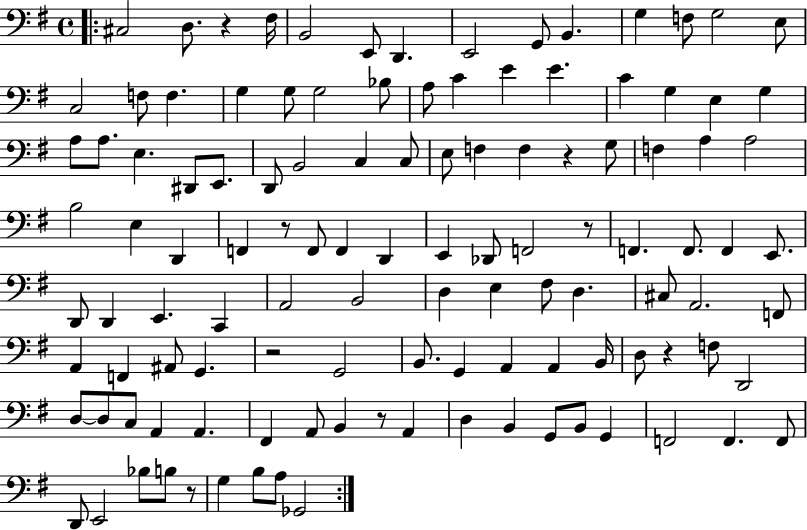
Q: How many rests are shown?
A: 8